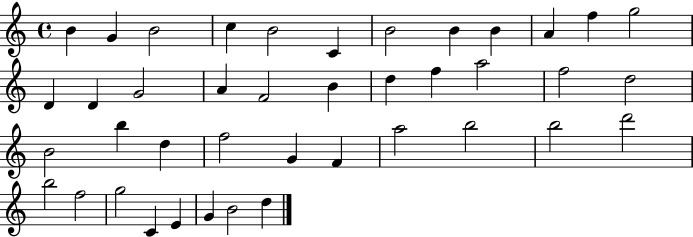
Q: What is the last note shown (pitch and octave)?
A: D5